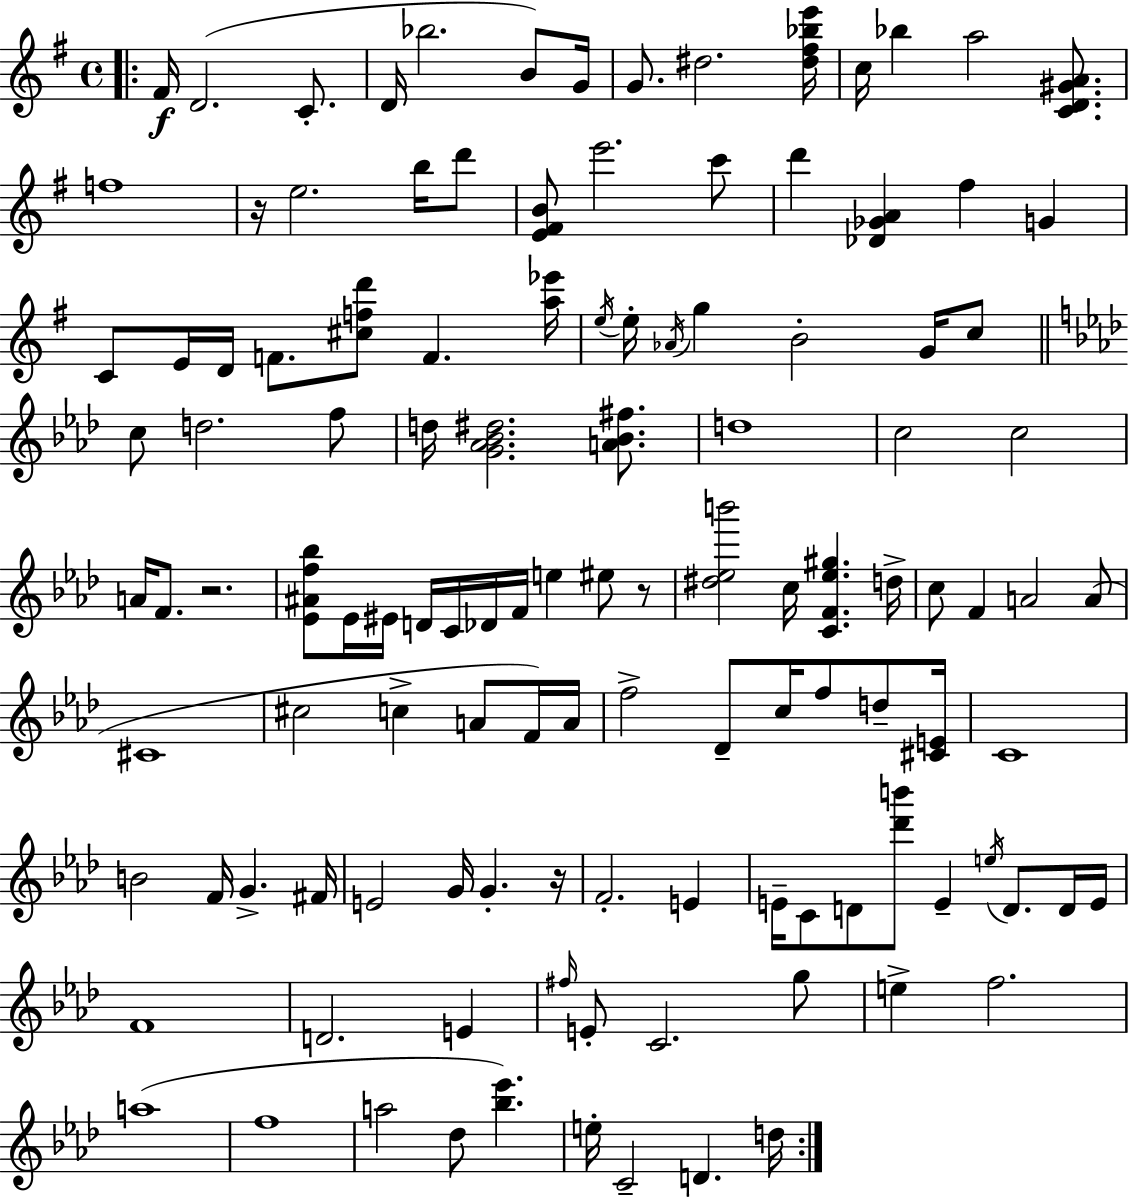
{
  \clef treble
  \time 4/4
  \defaultTimeSignature
  \key g \major
  \repeat volta 2 { \bar ".|:" fis'16\f d'2.( c'8.-. | d'16 bes''2. b'8) g'16 | g'8. dis''2. <dis'' fis'' bes'' e'''>16 | c''16 bes''4 a''2 <c' d' gis' a'>8. | \break f''1 | r16 e''2. b''16 d'''8 | <e' fis' b'>8 e'''2. c'''8 | d'''4 <des' ges' a'>4 fis''4 g'4 | \break c'8 e'16 d'16 f'8. <cis'' f'' d'''>8 f'4. <a'' ees'''>16 | \acciaccatura { e''16 } e''16-. \acciaccatura { aes'16 } g''4 b'2-. g'16 c''8 | \bar "||" \break \key f \minor c''8 d''2. f''8 | d''16 <g' aes' bes' dis''>2. <a' bes' fis''>8. | d''1 | c''2 c''2 | \break a'16 f'8. r2. | <ees' ais' f'' bes''>8 ees'16 eis'16 d'16 c'16 des'16 f'16 e''4 eis''8 r8 | <dis'' ees'' b'''>2 c''16 <c' f' ees'' gis''>4. d''16-> | c''8 f'4 a'2 a'8( | \break cis'1 | cis''2 c''4-> a'8 f'16) a'16 | f''2-> des'8-- c''16 f''8 d''8-- <cis' e'>16 | c'1 | \break b'2 f'16 g'4.-> fis'16 | e'2 g'16 g'4.-. r16 | f'2.-. e'4 | e'16-- c'8 d'8 <des''' b'''>8 e'4-- \acciaccatura { e''16 } d'8. d'16 e'16 | \break f'1 | d'2. e'4 | \grace { fis''16 } e'8-. c'2. g''8 | e''4-> f''2. | \break a''1( | f''1 | a''2 des''8 <bes'' ees'''>4.) | e''16-. c'2-- d'4. d''16 | \break }
}